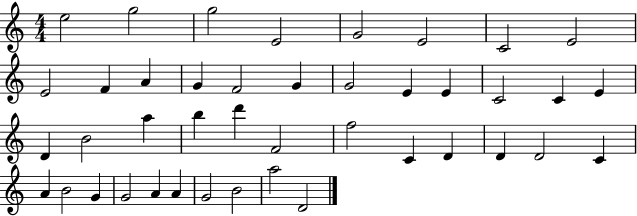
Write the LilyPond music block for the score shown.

{
  \clef treble
  \numericTimeSignature
  \time 4/4
  \key c \major
  e''2 g''2 | g''2 e'2 | g'2 e'2 | c'2 e'2 | \break e'2 f'4 a'4 | g'4 f'2 g'4 | g'2 e'4 e'4 | c'2 c'4 e'4 | \break d'4 b'2 a''4 | b''4 d'''4 f'2 | f''2 c'4 d'4 | d'4 d'2 c'4 | \break a'4 b'2 g'4 | g'2 a'4 a'4 | g'2 b'2 | a''2 d'2 | \break \bar "|."
}